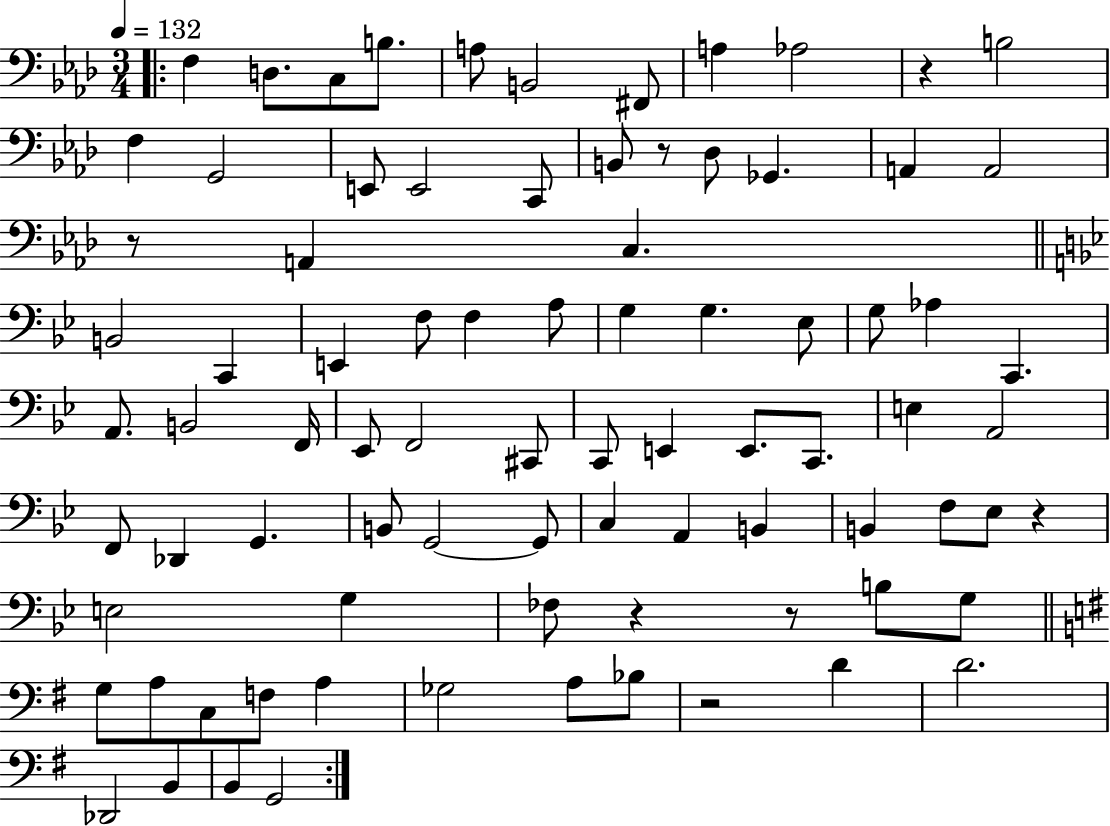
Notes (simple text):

F3/q D3/e. C3/e B3/e. A3/e B2/h F#2/e A3/q Ab3/h R/q B3/h F3/q G2/h E2/e E2/h C2/e B2/e R/e Db3/e Gb2/q. A2/q A2/h R/e A2/q C3/q. B2/h C2/q E2/q F3/e F3/q A3/e G3/q G3/q. Eb3/e G3/e Ab3/q C2/q. A2/e. B2/h F2/s Eb2/e F2/h C#2/e C2/e E2/q E2/e. C2/e. E3/q A2/h F2/e Db2/q G2/q. B2/e G2/h G2/e C3/q A2/q B2/q B2/q F3/e Eb3/e R/q E3/h G3/q Fb3/e R/q R/e B3/e G3/e G3/e A3/e C3/e F3/e A3/q Gb3/h A3/e Bb3/e R/h D4/q D4/h. Db2/h B2/q B2/q G2/h